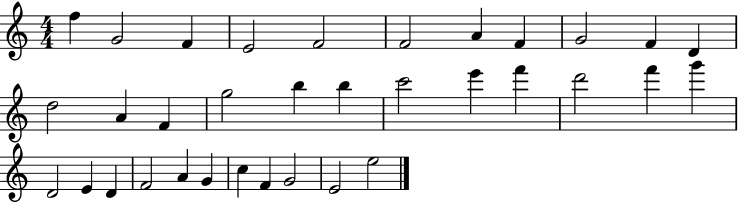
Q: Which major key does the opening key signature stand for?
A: C major